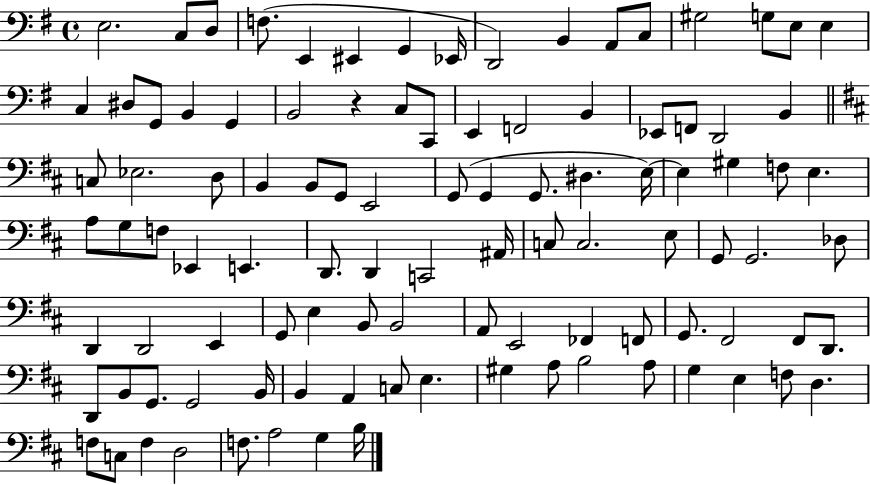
E3/h. C3/e D3/e F3/e. E2/q E#2/q G2/q Eb2/s D2/h B2/q A2/e C3/e G#3/h G3/e E3/e E3/q C3/q D#3/e G2/e B2/q G2/q B2/h R/q C3/e C2/e E2/q F2/h B2/q Eb2/e F2/e D2/h B2/q C3/e Eb3/h. D3/e B2/q B2/e G2/e E2/h G2/e G2/q G2/e. D#3/q. E3/s E3/q G#3/q F3/e E3/q. A3/e G3/e F3/e Eb2/q E2/q. D2/e. D2/q C2/h A#2/s C3/e C3/h. E3/e G2/e G2/h. Db3/e D2/q D2/h E2/q G2/e E3/q B2/e B2/h A2/e E2/h Fb2/q F2/e G2/e. F#2/h F#2/e D2/e. D2/e B2/e G2/e. G2/h B2/s B2/q A2/q C3/e E3/q. G#3/q A3/e B3/h A3/e G3/q E3/q F3/e D3/q. F3/e C3/e F3/q D3/h F3/e. A3/h G3/q B3/s